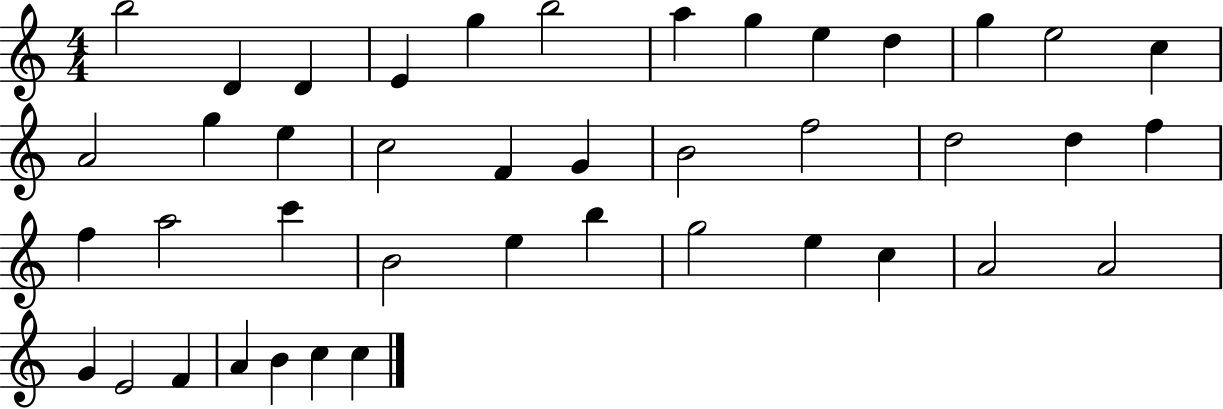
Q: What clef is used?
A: treble